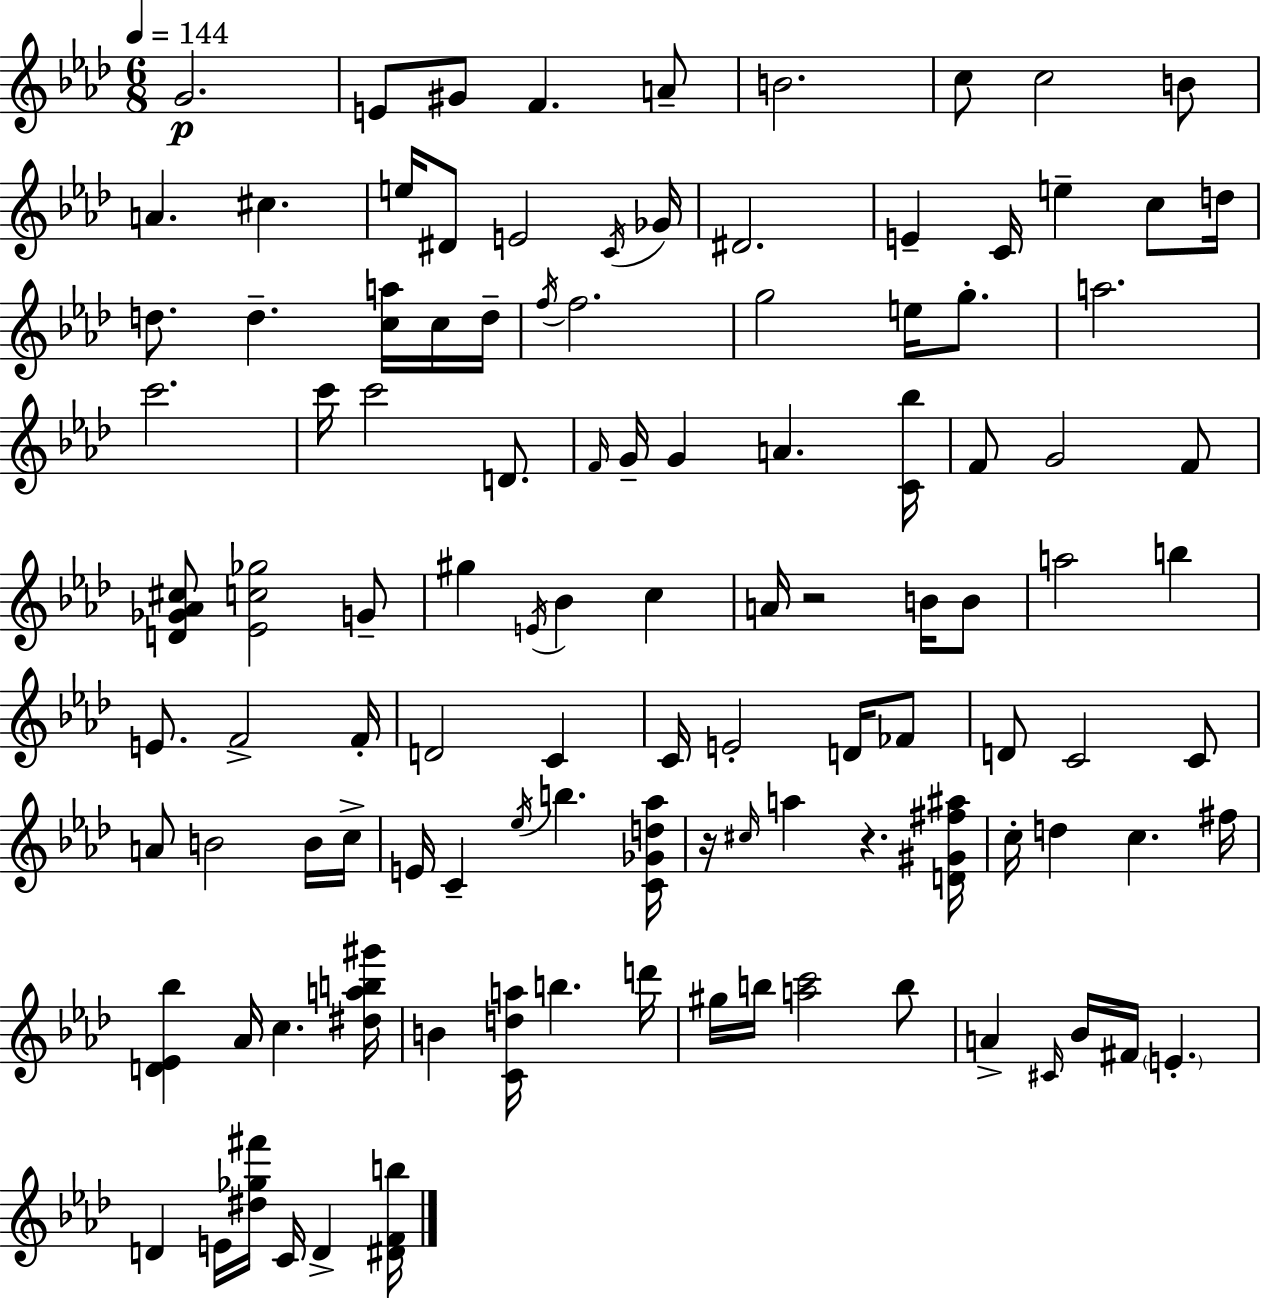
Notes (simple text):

G4/h. E4/e G#4/e F4/q. A4/e B4/h. C5/e C5/h B4/e A4/q. C#5/q. E5/s D#4/e E4/h {C4/s} Gb4/s D#4/h. E4/q C4/s E5/q C5/e D5/s D5/e. D5/q. [C5,A5]/s C5/s D5/s {F5/s} F5/h. G5/h E5/s G5/e. A5/h. C6/h. C6/s C6/h D4/e. {F4/s} G4/s G4/q A4/q. [C4,Bb5]/s F4/e G4/h F4/e [D4,Gb4,Ab4,C#5]/e [Eb4,C5,Gb5]/h G4/e G#5/q {E4/s} Bb4/q C5/q A4/s R/h B4/s B4/e A5/h B5/q E4/e. F4/h F4/s D4/h C4/q C4/s E4/h D4/s Fb4/e D4/e C4/h C4/e A4/e B4/h B4/s C5/s E4/s C4/q {Eb5/s} B5/q. [C4,Gb4,D5,Ab5]/s R/s {C#5/s} A5/q R/q. [D4,G#4,F#5,A#5]/s C5/s D5/q C5/q. F#5/s [D4,Eb4,Bb5]/q Ab4/s C5/q. [D#5,A5,B5,G#6]/s B4/q [C4,D5,A5]/s B5/q. D6/s G#5/s B5/s [A5,C6]/h B5/e A4/q {C#4/s} Bb4/s F#4/s E4/q. D4/q E4/s [D#5,Gb5,F#6]/s C4/s D4/q [D#4,F4,B5]/s